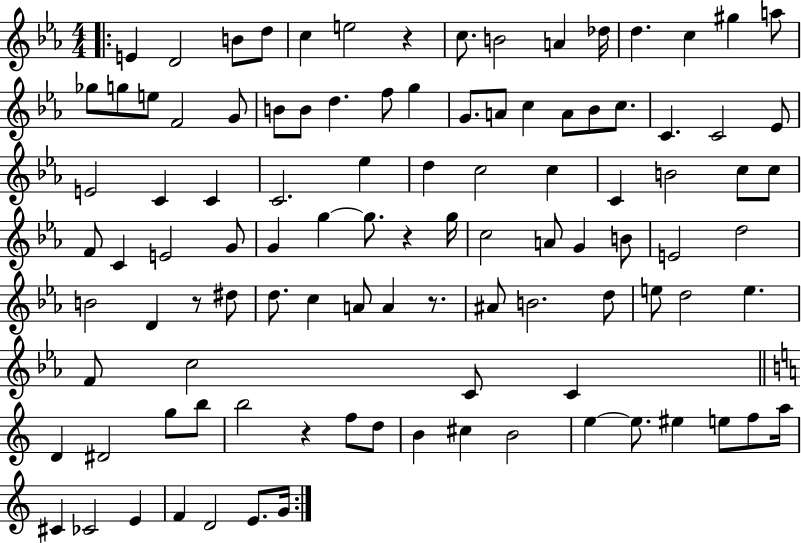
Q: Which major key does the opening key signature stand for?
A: Eb major